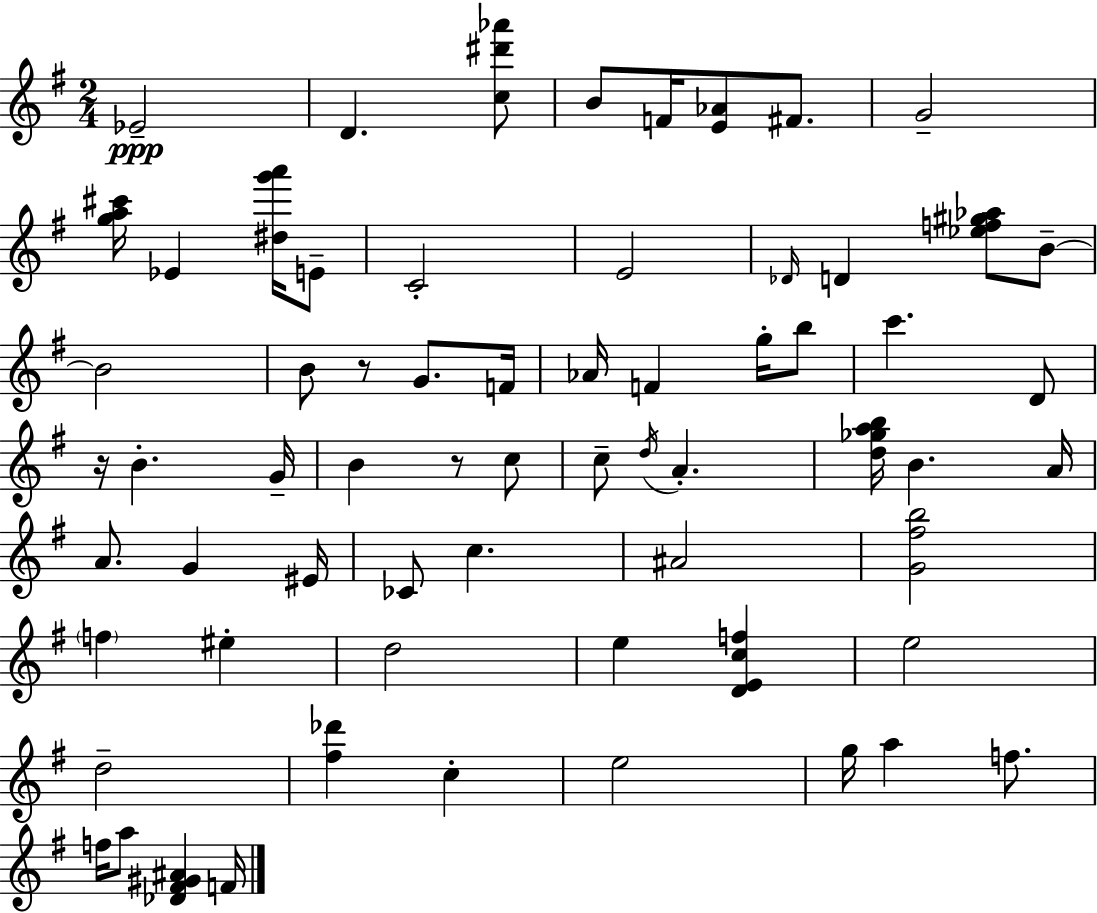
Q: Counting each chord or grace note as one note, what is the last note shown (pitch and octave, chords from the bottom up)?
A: F4